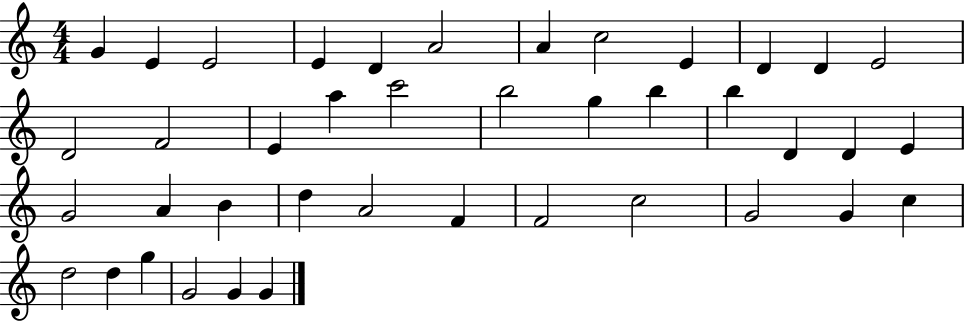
X:1
T:
M:4/4
L:1/8
K:C
G2 E2 E4 | E2 D2 A4 | A2 c4 E2 | D2 D2 E4 |
D4 F4 | E2 a2 c'4 | b4 g2 b2 | b2 D2 D2 E2 |
G4 A2 B2 | d2 A4 F2 | F4 c4 | G4 G2 c2 |
d4 d2 g2 | G4 G2 G2 |]